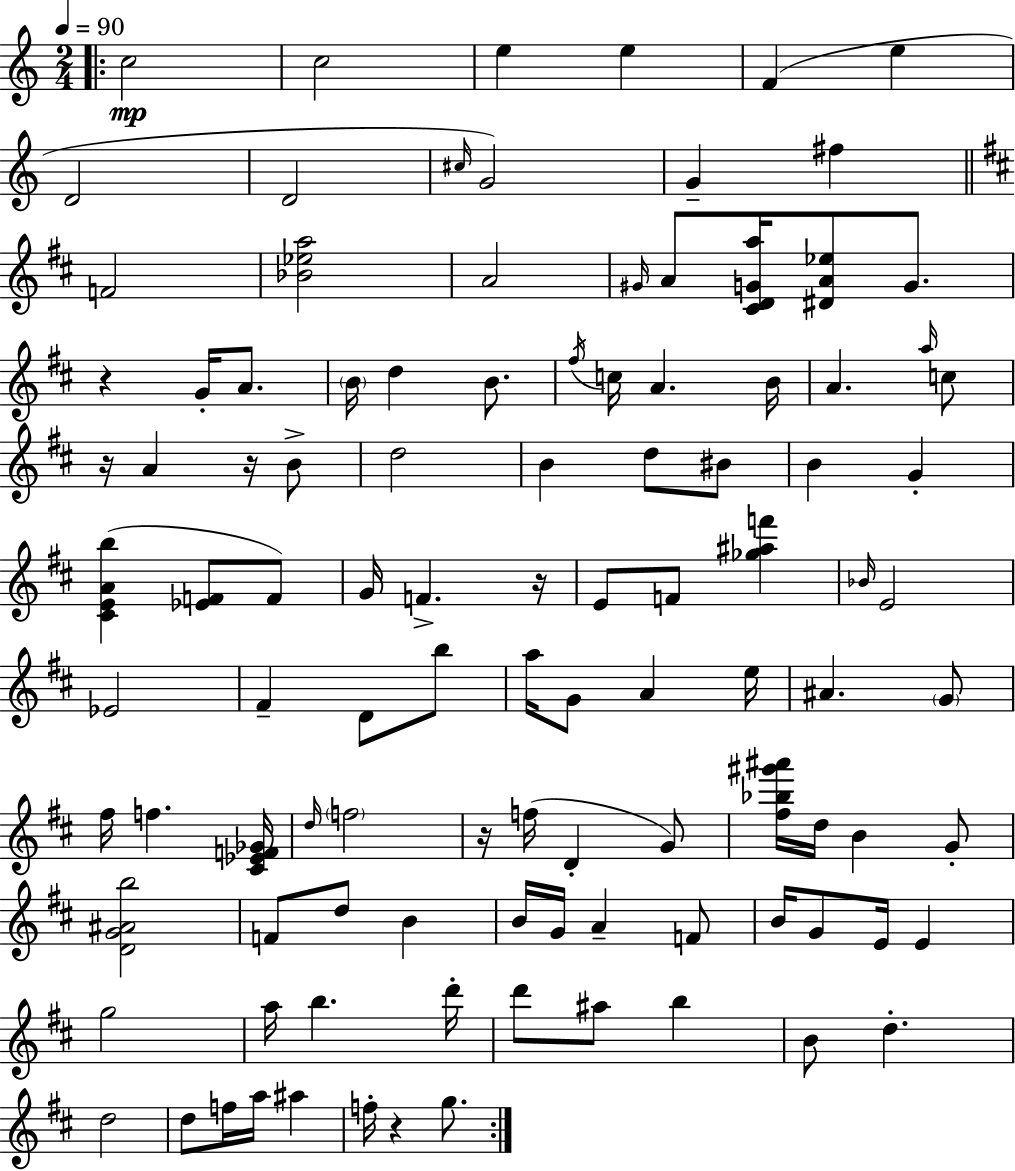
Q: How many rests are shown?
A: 6